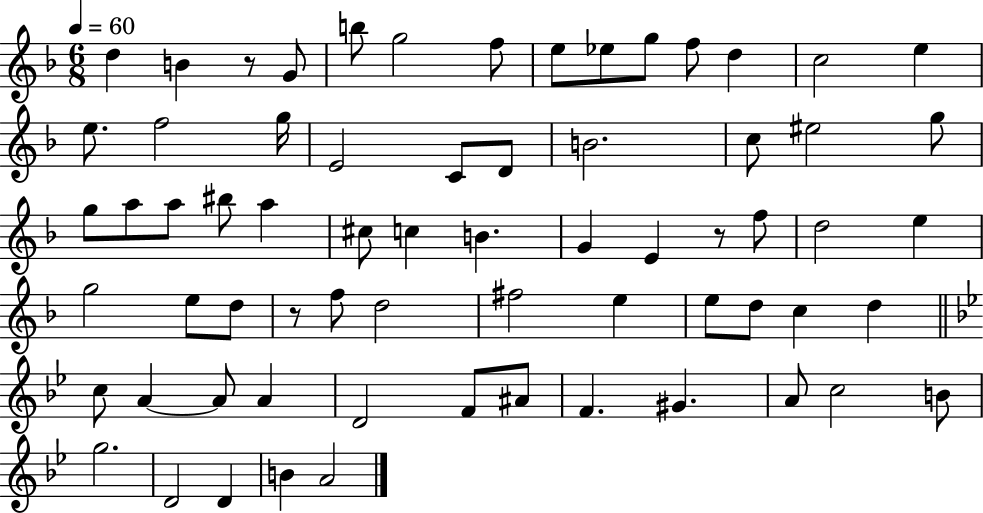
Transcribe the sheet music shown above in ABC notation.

X:1
T:
M:6/8
L:1/8
Q:1/4=60
K:F
d2 =B2 z G | =b g4 f | e _e g f d2 | c4 e2 |
e3/2 f4 g/2 | E4 C D | =B6 | c ^e4 g |
g a a ^b a2 | ^c =c2 =B3 | G2 E2 z f | d4 e2 |
g4 e d | z f d4 | ^f4 e2 | e d c2 d2 ||
K:Gm
c A2- A A2 | D4 F ^A | F3 ^G3 | A c4 =B |
g6 | D4 D2 | =B2 A4 |]